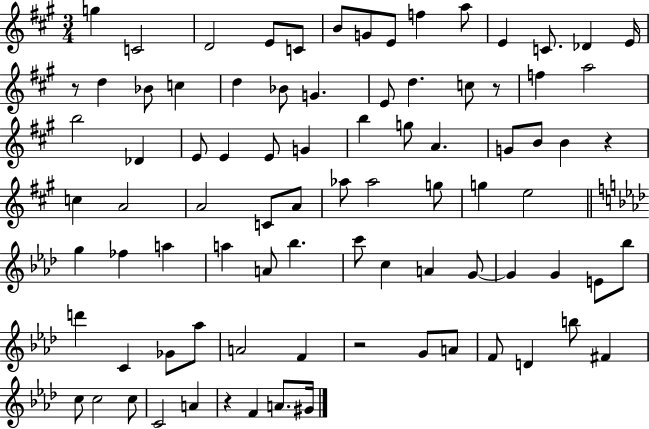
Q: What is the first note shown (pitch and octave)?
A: G5